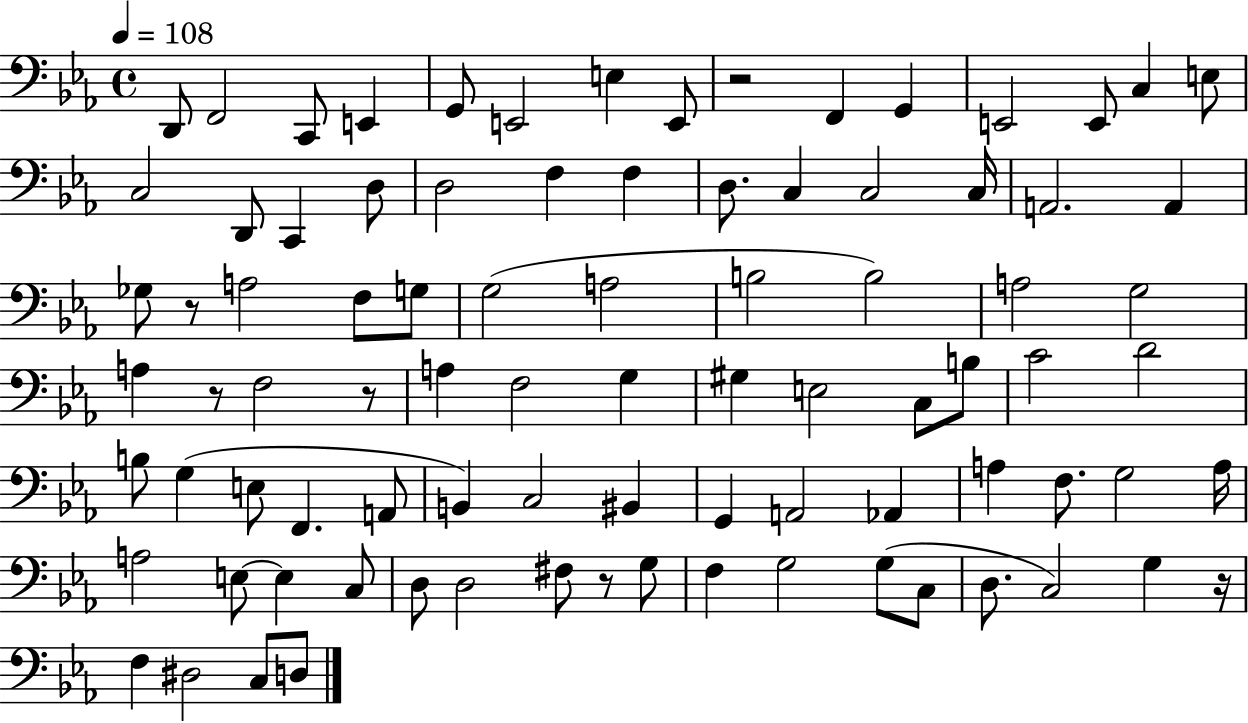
{
  \clef bass
  \time 4/4
  \defaultTimeSignature
  \key ees \major
  \tempo 4 = 108
  d,8 f,2 c,8 e,4 | g,8 e,2 e4 e,8 | r2 f,4 g,4 | e,2 e,8 c4 e8 | \break c2 d,8 c,4 d8 | d2 f4 f4 | d8. c4 c2 c16 | a,2. a,4 | \break ges8 r8 a2 f8 g8 | g2( a2 | b2 b2) | a2 g2 | \break a4 r8 f2 r8 | a4 f2 g4 | gis4 e2 c8 b8 | c'2 d'2 | \break b8 g4( e8 f,4. a,8 | b,4) c2 bis,4 | g,4 a,2 aes,4 | a4 f8. g2 a16 | \break a2 e8~ e4 c8 | d8 d2 fis8 r8 g8 | f4 g2 g8( c8 | d8. c2) g4 r16 | \break f4 dis2 c8 d8 | \bar "|."
}